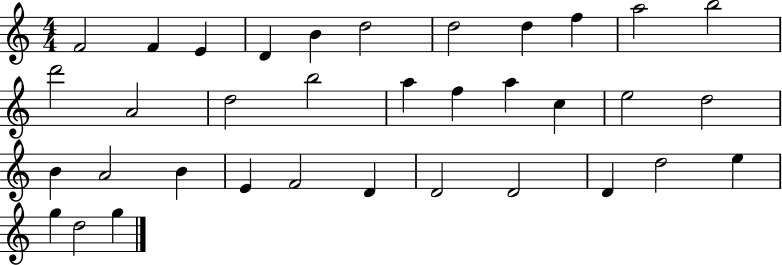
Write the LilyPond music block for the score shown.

{
  \clef treble
  \numericTimeSignature
  \time 4/4
  \key c \major
  f'2 f'4 e'4 | d'4 b'4 d''2 | d''2 d''4 f''4 | a''2 b''2 | \break d'''2 a'2 | d''2 b''2 | a''4 f''4 a''4 c''4 | e''2 d''2 | \break b'4 a'2 b'4 | e'4 f'2 d'4 | d'2 d'2 | d'4 d''2 e''4 | \break g''4 d''2 g''4 | \bar "|."
}